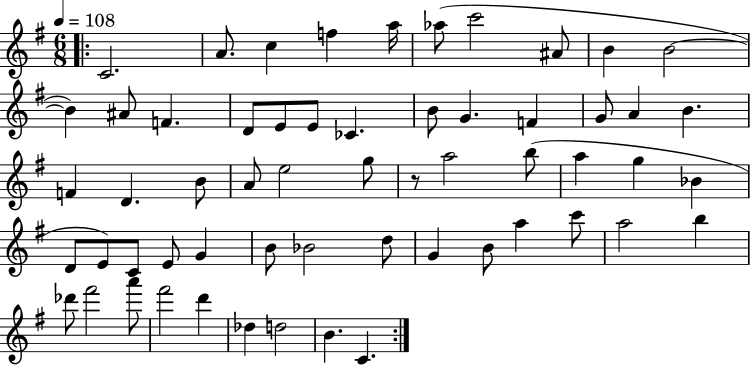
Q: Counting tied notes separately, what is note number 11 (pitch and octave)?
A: B4